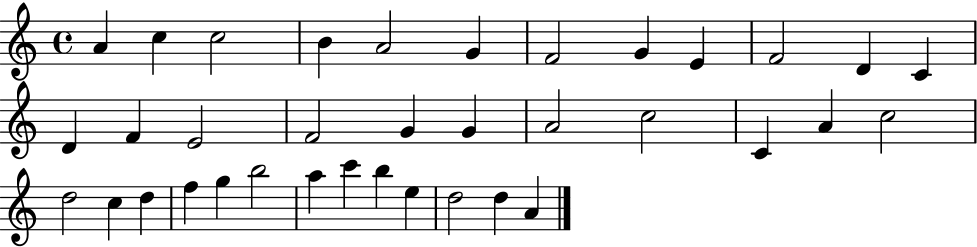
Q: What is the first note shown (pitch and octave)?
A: A4